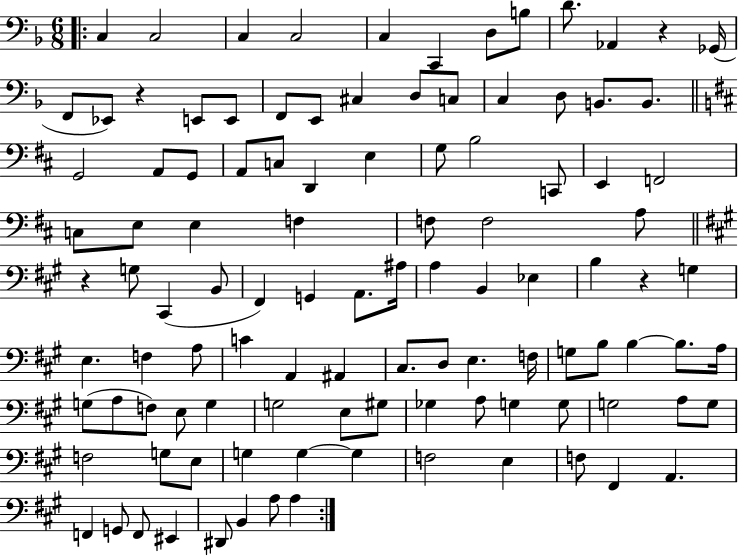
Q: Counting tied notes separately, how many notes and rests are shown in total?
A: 108